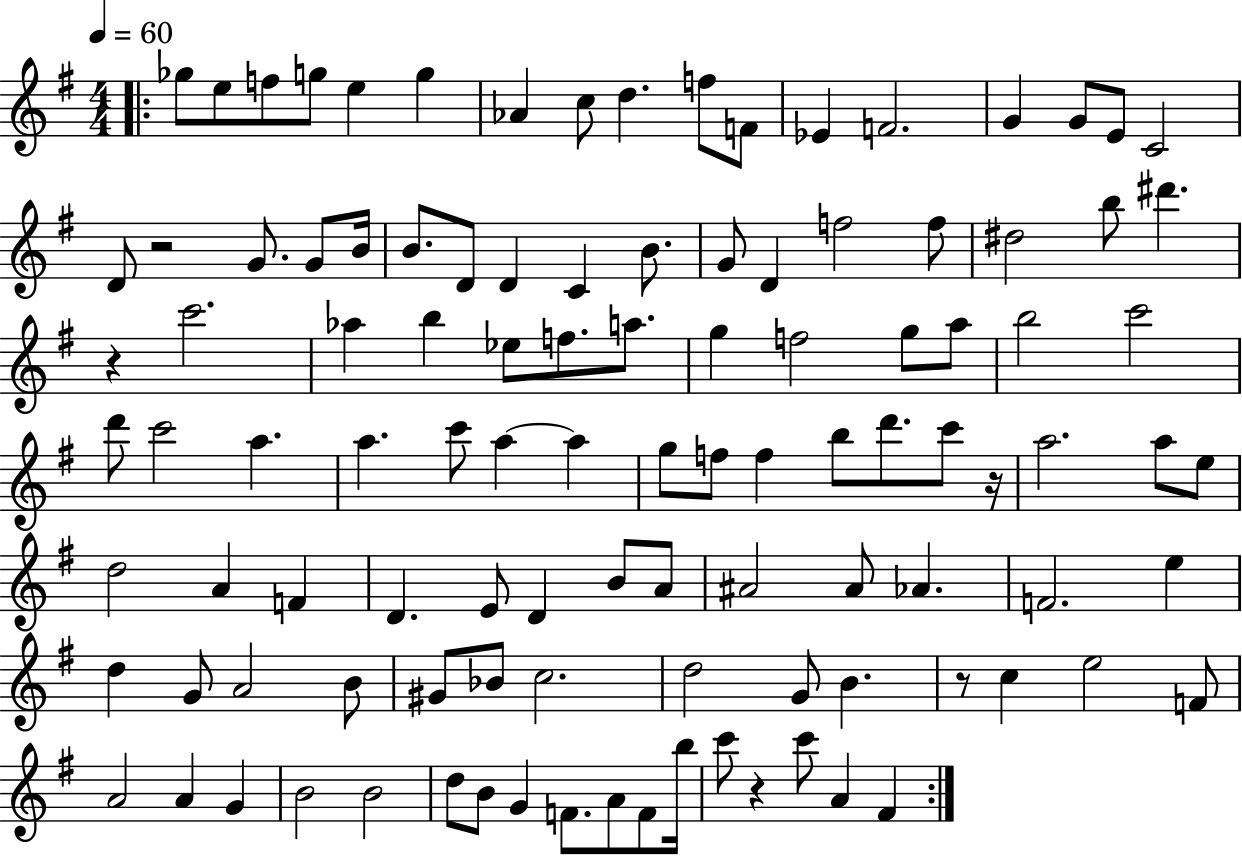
X:1
T:
M:4/4
L:1/8
Q:1/4=60
K:G
|: _g e =f =g e2 =g2 | _A2 c d3 =f =F | _E2 =F6 | G2 G E C4 |
D z4 G3/2 G B/2 | B3/2 D D2 C2 B3/2 | G D2 =f4 =f | ^d4 b ^d'3 |
z2 c'6 | _a2 b2 _e =f3/2 =a3/2 | g2 =f4 g a | b4 c'4 |
d' c'4 a3 | a3 c' a2- a2 | g =f =f2 b d'3/2 c' z/2 | a6 a e |
d4 A2 =F2 | D3 E D2 B A | ^A4 ^A _A3 | =F6 e2 |
d2 G A4 B | ^G _B c6 | d4 G B3 | z c2 e4 =F |
A4 A2 G2 | B4 B4 | d B G2 =F3/2 A =F b/2 | c' z2 c' A2 F2 :|